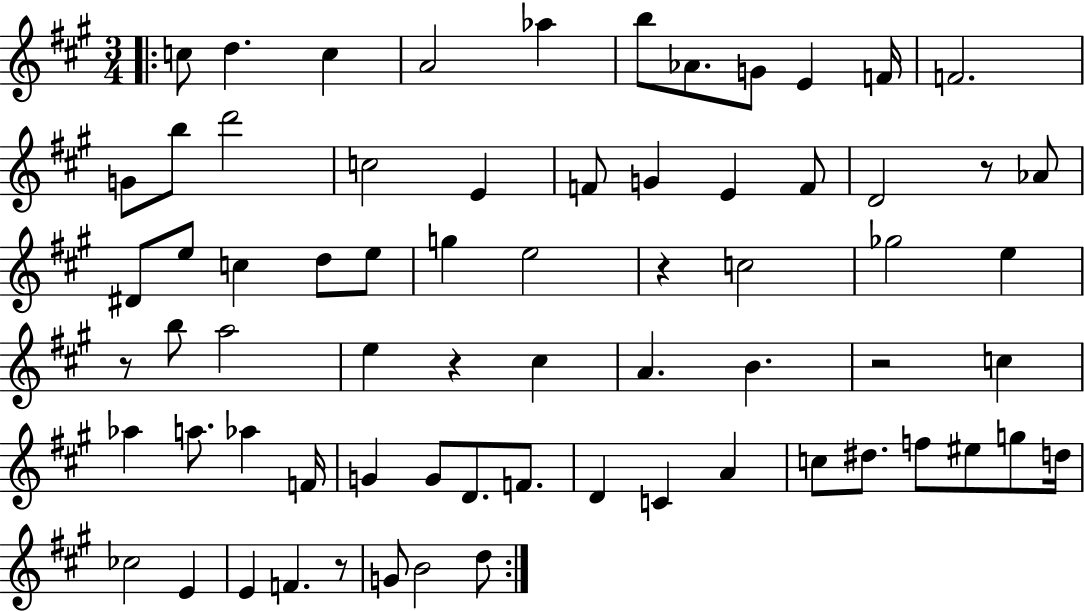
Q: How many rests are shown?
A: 6